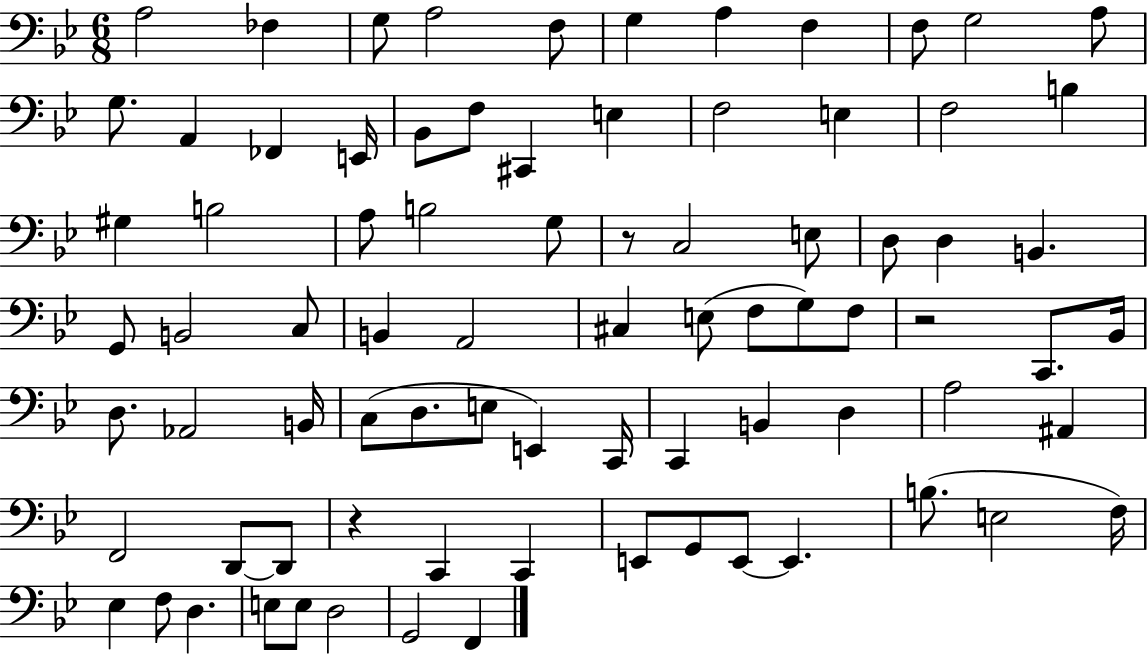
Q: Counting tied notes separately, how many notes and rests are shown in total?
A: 81